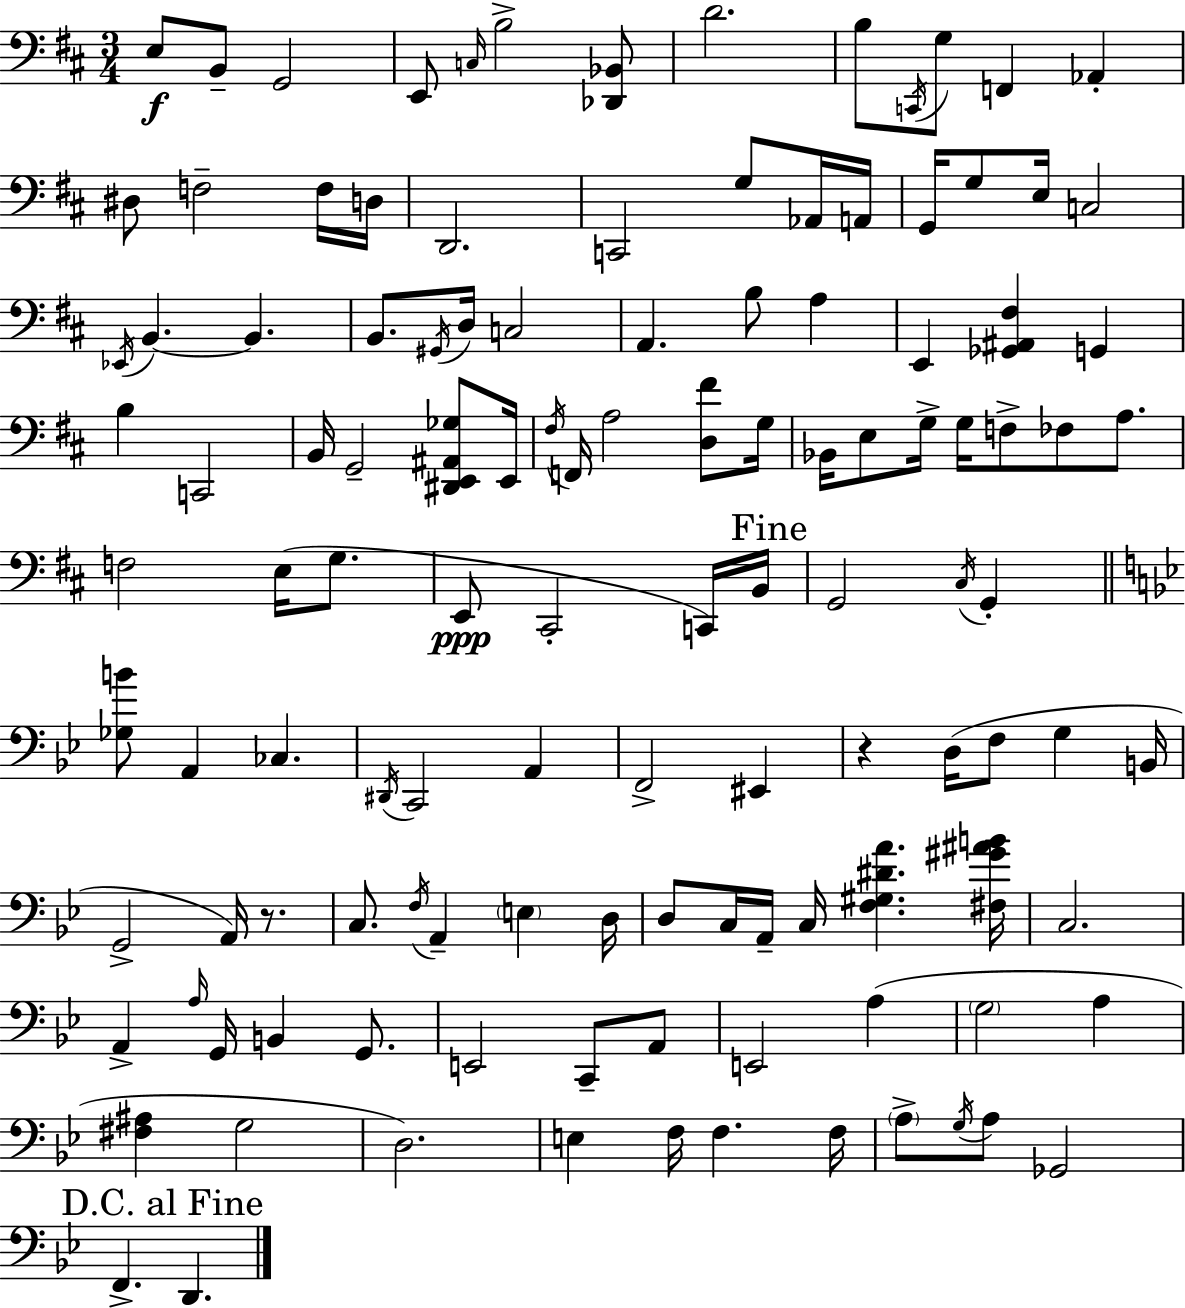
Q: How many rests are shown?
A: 2